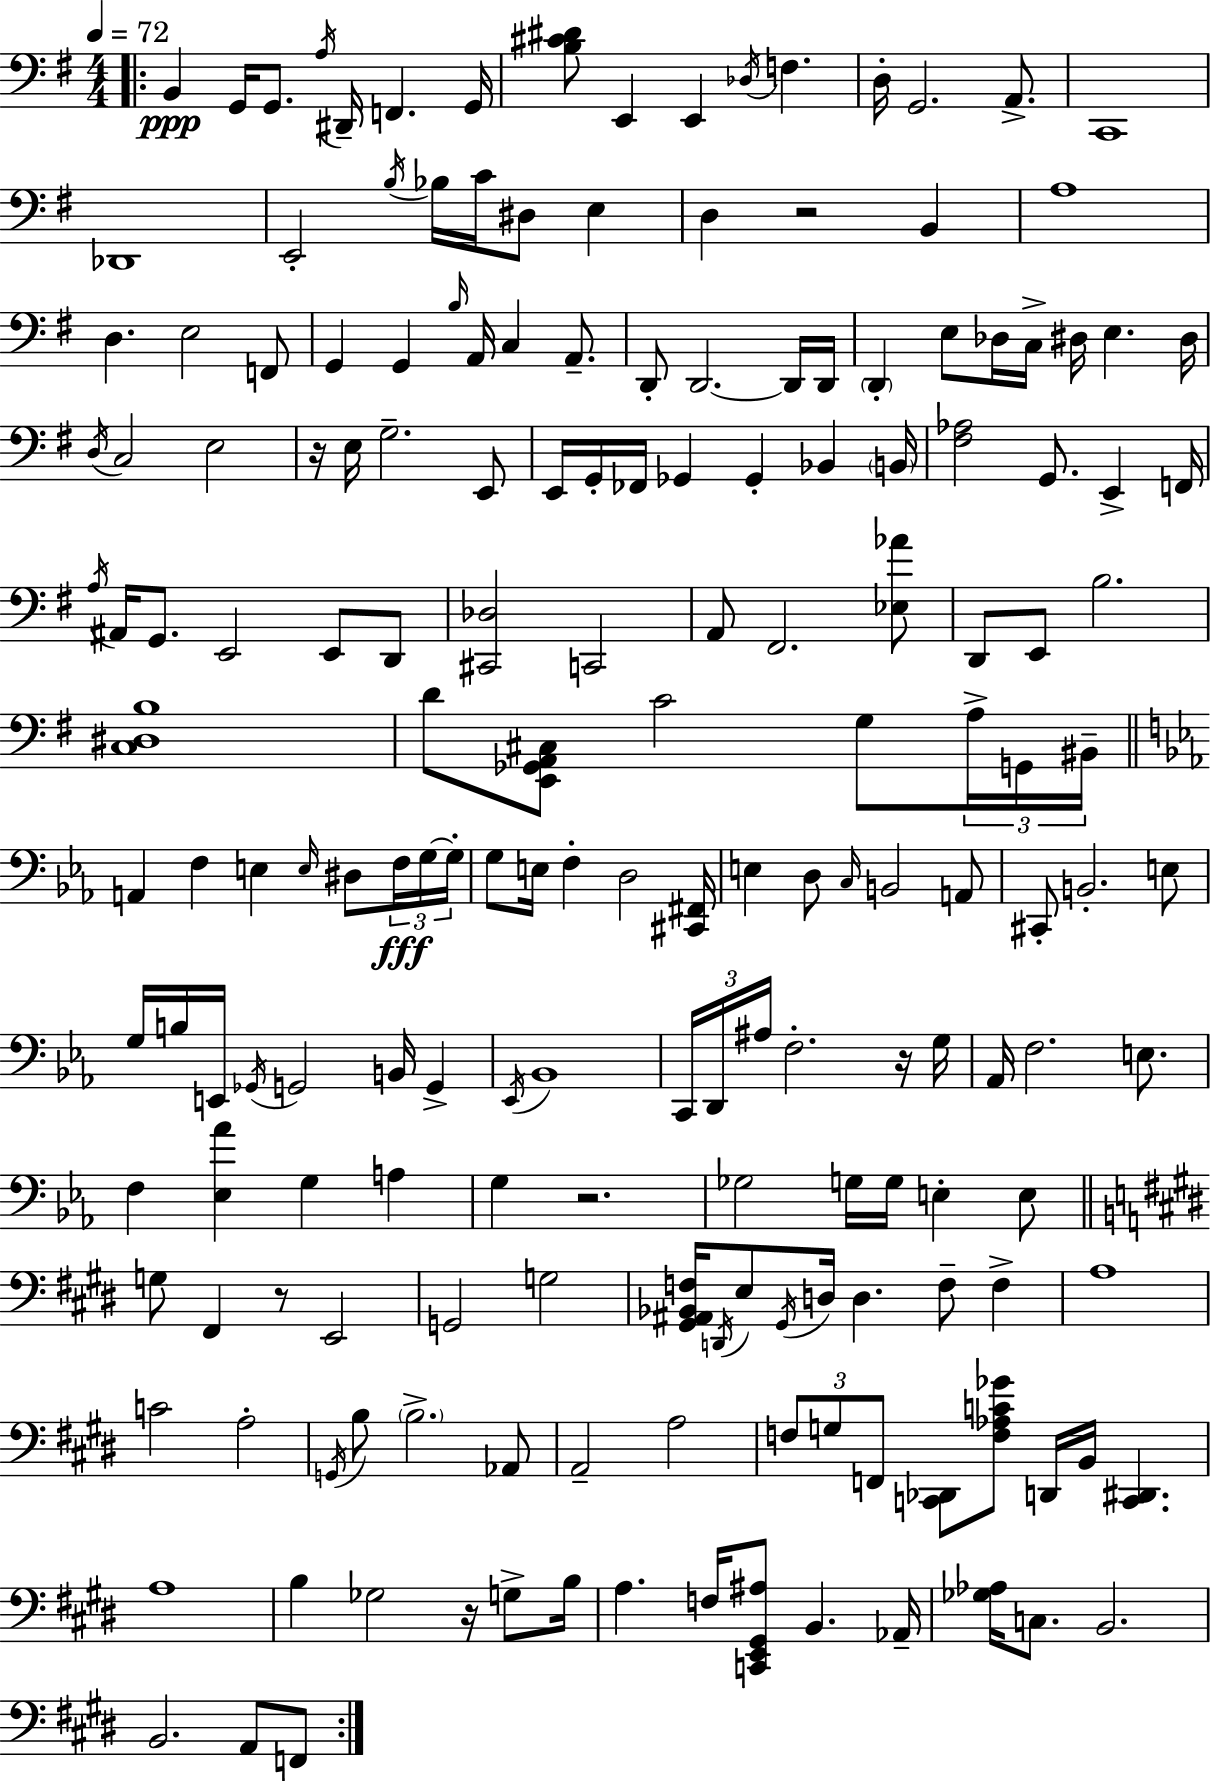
{
  \clef bass
  \numericTimeSignature
  \time 4/4
  \key e \minor
  \tempo 4 = 72
  \repeat volta 2 { \bar ".|:" b,4\ppp g,16 g,8. \acciaccatura { a16 } dis,16-- f,4. g,16 | <b cis' dis'>8 e,4 e,4 \acciaccatura { des16 } f4. | d16-. g,2. a,8.-> | c,1 | \break des,1 | e,2-. \acciaccatura { b16 } bes16 c'16 dis8 e4 | d4 r2 b,4 | a1 | \break d4. e2 f,8 | g,4 g,4 \grace { b16 } a,16 c4 a,8.-- | d,8-. d,2.~ d,16 d,16 | \parenthesize d,4-. e8 des16 c16-> dis16 e4. dis16 | \break \acciaccatura { d16 } c2 e2 | r16 e16 g2.-- e,8 | e,16 g,16-. fes,16 ges,4 ges,4-. bes,4 \parenthesize b,16 | <fis aes>2 g,8. e,4-> f,16 | \break \acciaccatura { a16 } ais,16 g,8. e,2 e,8 d,8 | <cis, des>2 c,2 | a,8 fis,2. <ees aes'>8 | d,8 e,8 b2. | \break <c dis b>1 | d'8 <e, ges, a, cis>8 c'2 g8 \tuplet 3/2 { a16-> g,16 bis,16-- } | \bar "||" \break \key ees \major a,4 f4 e4 \grace { e16 } dis8 \tuplet 3/2 { f16\fff g16~ g16-. } | g8 e16 f4-. d2 <cis, fis,>16 | e4 d8 \grace { c16 } b,2 a,8 | cis,8-. b,2.-. e8 | \break g16 b16 e,16 \acciaccatura { ges,16 } g,2 b,16 g,4-> | \acciaccatura { ees,16 } bes,1 | \tuplet 3/2 { c,16 d,16 ais16 } f2.-. r16 g16 | aes,16 f2. e8. | \break f4 <ees aes'>4 g4 a4 | g4 r2. | ges2 g16 g16 e4-. e8 | \bar "||" \break \key e \major g8 fis,4 r8 e,2 | g,2 g2 | <gis, ais, bes, f>16 \acciaccatura { d,16 } e8 \acciaccatura { gis,16 } d16 d4. f8-- f4-> | a1 | \break c'2 a2-. | \acciaccatura { g,16 } b8 \parenthesize b2.-> aes,8 | a,2-- a2 | \tuplet 3/2 { f8 g8 f,8 } <c, des,>8 <f aes c' ges'>8 d,16 b,16 <c, dis,>4. | \break a1 | b4 ges2 r16 g8-> b16 | a4. f16 <c, e, gis, ais>8 b,4. aes,16-- | <ges aes>16 c8. b,2. | \break b,2. a,8 f,8 | }
}